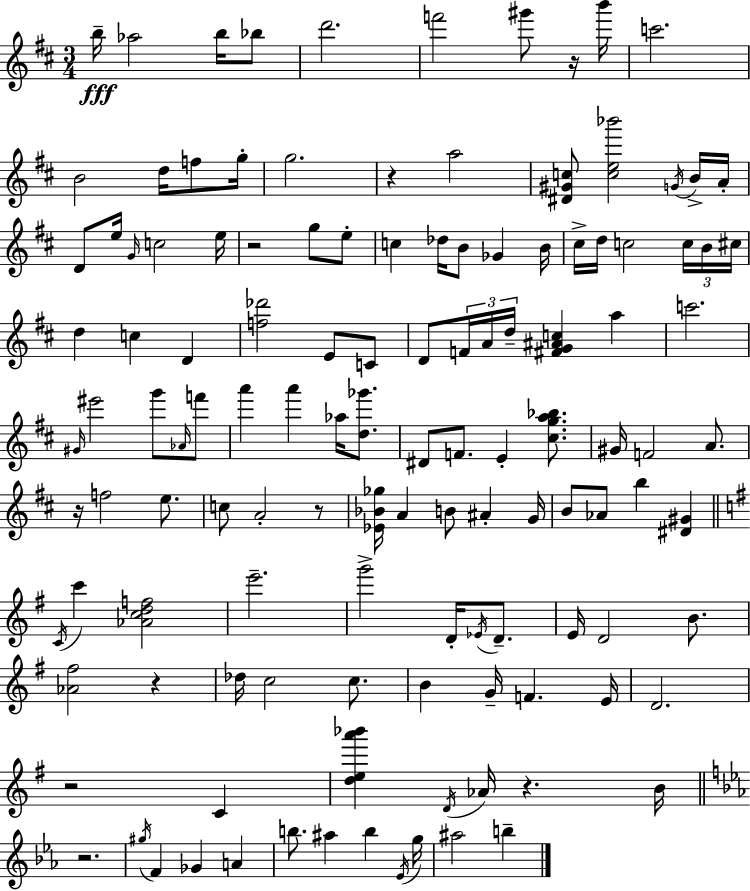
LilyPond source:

{
  \clef treble
  \numericTimeSignature
  \time 3/4
  \key d \major
  b''16--\fff aes''2 b''16 bes''8 | d'''2. | f'''2 gis'''8 r16 b'''16 | c'''2. | \break b'2 d''16 f''8 g''16-. | g''2. | r4 a''2 | <dis' gis' c''>8 <c'' e'' bes'''>2 \acciaccatura { g'16 } b'16-> a'16-. | \break d'8 e''16 \grace { g'16 } c''2 e''16 | r2 g''8 e''8-. | c''4 des''16 b'8 ges'4 b'16 | cis''16-> d''16 c''2 \tuplet 3/2 { c''16 b'16 cis''16 } | \break d''4 c''4 d'4 | <f'' des'''>2 e'8 c'8 | d'8 \tuplet 3/2 { f'16 a'16 d''16-- } <fis' g' ais' c''>4 a''4 | c'''2. | \break \grace { gis'16 } eis'''2 g'''8 \grace { aes'16 } f'''8 | a'''4 a'''4 aes''16 <d'' ges'''>8. | dis'8 f'8. e'4-. <cis'' g'' a'' bes''>8. | gis'16 f'2 a'8. | \break r16 f''2 e''8. | c''8 a'2-. r8 | <ees' bes' ges''>16 a'4 b'8 ais'4-. g'16 | b'8 aes'8 b''4 <dis' gis'>4 | \break \bar "||" \break \key g \major \acciaccatura { c'16 } c'''4 <aes' c'' d'' f''>2 | e'''2.-- | g'''2-> d'16-. \acciaccatura { ees'16 } d'8.-- | e'16 d'2 b'8. | \break <aes' fis''>2 r4 | des''16 c''2 c''8. | b'4 g'16-- f'4. e'16 | d'2. | \break r2 c'4 | <d'' e'' a''' bes'''>4 \acciaccatura { d'16 } aes'16 r4. b'16 | \bar "||" \break \key ees \major r2. | \acciaccatura { gis''16 } f'4 ges'4 a'4 | b''8. ais''4 b''4 \acciaccatura { ees'16 } g''16 | ais''2 b''4-- | \break \bar "|."
}